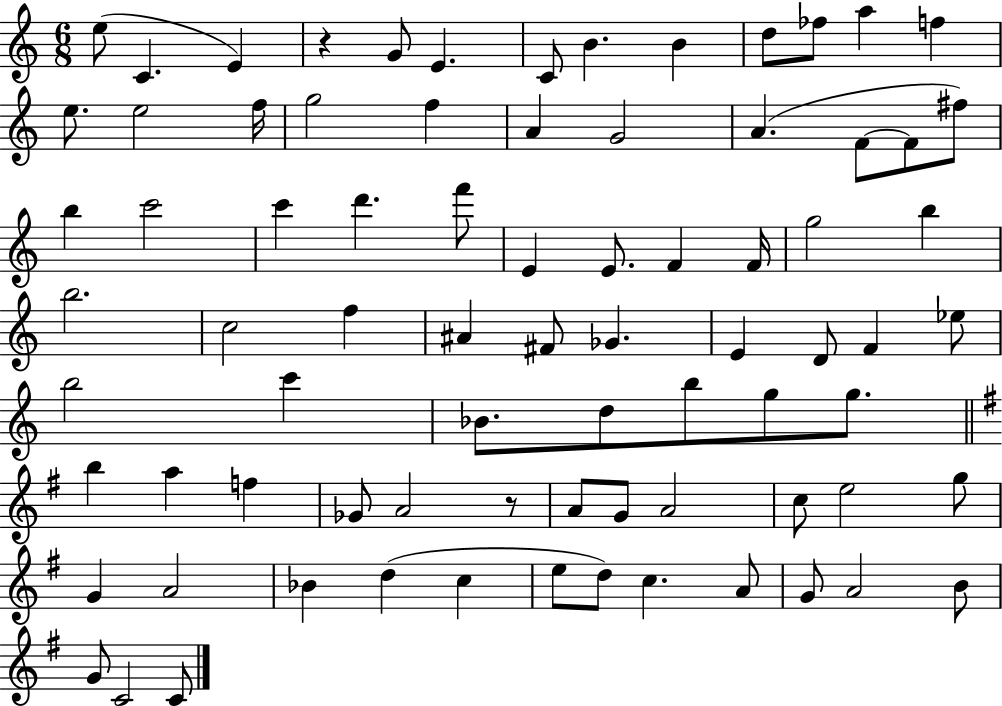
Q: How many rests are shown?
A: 2